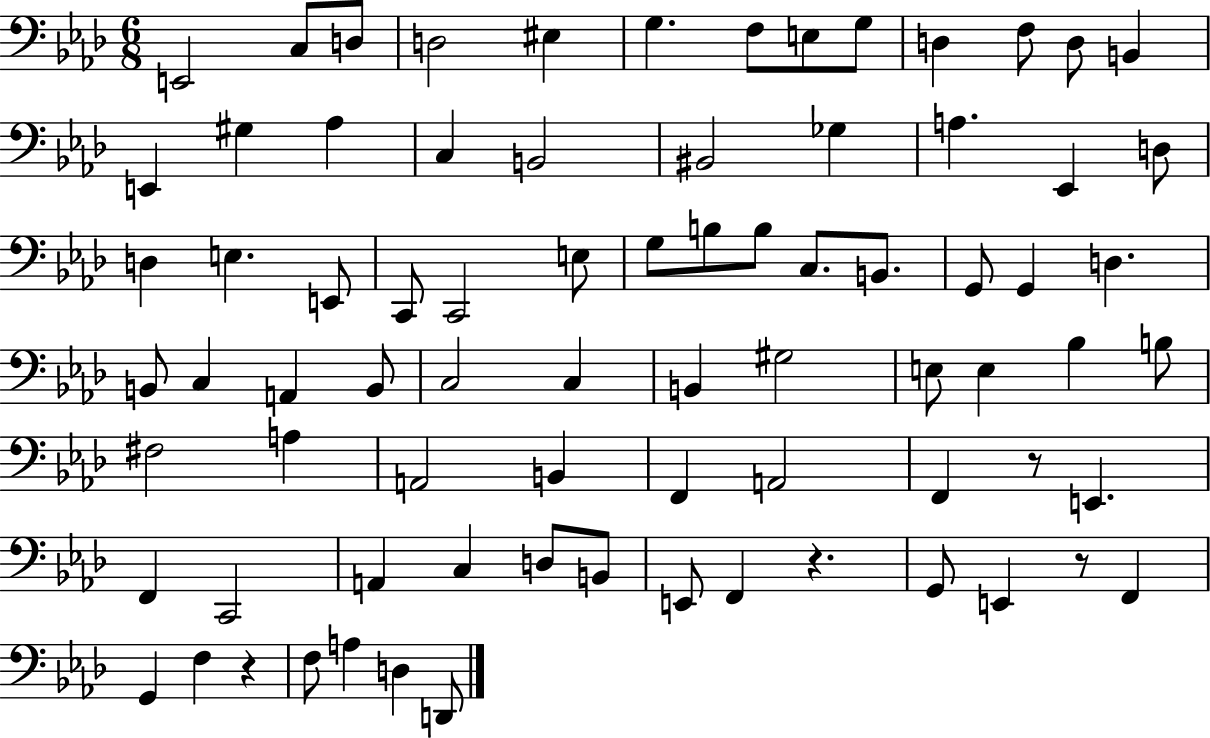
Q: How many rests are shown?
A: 4